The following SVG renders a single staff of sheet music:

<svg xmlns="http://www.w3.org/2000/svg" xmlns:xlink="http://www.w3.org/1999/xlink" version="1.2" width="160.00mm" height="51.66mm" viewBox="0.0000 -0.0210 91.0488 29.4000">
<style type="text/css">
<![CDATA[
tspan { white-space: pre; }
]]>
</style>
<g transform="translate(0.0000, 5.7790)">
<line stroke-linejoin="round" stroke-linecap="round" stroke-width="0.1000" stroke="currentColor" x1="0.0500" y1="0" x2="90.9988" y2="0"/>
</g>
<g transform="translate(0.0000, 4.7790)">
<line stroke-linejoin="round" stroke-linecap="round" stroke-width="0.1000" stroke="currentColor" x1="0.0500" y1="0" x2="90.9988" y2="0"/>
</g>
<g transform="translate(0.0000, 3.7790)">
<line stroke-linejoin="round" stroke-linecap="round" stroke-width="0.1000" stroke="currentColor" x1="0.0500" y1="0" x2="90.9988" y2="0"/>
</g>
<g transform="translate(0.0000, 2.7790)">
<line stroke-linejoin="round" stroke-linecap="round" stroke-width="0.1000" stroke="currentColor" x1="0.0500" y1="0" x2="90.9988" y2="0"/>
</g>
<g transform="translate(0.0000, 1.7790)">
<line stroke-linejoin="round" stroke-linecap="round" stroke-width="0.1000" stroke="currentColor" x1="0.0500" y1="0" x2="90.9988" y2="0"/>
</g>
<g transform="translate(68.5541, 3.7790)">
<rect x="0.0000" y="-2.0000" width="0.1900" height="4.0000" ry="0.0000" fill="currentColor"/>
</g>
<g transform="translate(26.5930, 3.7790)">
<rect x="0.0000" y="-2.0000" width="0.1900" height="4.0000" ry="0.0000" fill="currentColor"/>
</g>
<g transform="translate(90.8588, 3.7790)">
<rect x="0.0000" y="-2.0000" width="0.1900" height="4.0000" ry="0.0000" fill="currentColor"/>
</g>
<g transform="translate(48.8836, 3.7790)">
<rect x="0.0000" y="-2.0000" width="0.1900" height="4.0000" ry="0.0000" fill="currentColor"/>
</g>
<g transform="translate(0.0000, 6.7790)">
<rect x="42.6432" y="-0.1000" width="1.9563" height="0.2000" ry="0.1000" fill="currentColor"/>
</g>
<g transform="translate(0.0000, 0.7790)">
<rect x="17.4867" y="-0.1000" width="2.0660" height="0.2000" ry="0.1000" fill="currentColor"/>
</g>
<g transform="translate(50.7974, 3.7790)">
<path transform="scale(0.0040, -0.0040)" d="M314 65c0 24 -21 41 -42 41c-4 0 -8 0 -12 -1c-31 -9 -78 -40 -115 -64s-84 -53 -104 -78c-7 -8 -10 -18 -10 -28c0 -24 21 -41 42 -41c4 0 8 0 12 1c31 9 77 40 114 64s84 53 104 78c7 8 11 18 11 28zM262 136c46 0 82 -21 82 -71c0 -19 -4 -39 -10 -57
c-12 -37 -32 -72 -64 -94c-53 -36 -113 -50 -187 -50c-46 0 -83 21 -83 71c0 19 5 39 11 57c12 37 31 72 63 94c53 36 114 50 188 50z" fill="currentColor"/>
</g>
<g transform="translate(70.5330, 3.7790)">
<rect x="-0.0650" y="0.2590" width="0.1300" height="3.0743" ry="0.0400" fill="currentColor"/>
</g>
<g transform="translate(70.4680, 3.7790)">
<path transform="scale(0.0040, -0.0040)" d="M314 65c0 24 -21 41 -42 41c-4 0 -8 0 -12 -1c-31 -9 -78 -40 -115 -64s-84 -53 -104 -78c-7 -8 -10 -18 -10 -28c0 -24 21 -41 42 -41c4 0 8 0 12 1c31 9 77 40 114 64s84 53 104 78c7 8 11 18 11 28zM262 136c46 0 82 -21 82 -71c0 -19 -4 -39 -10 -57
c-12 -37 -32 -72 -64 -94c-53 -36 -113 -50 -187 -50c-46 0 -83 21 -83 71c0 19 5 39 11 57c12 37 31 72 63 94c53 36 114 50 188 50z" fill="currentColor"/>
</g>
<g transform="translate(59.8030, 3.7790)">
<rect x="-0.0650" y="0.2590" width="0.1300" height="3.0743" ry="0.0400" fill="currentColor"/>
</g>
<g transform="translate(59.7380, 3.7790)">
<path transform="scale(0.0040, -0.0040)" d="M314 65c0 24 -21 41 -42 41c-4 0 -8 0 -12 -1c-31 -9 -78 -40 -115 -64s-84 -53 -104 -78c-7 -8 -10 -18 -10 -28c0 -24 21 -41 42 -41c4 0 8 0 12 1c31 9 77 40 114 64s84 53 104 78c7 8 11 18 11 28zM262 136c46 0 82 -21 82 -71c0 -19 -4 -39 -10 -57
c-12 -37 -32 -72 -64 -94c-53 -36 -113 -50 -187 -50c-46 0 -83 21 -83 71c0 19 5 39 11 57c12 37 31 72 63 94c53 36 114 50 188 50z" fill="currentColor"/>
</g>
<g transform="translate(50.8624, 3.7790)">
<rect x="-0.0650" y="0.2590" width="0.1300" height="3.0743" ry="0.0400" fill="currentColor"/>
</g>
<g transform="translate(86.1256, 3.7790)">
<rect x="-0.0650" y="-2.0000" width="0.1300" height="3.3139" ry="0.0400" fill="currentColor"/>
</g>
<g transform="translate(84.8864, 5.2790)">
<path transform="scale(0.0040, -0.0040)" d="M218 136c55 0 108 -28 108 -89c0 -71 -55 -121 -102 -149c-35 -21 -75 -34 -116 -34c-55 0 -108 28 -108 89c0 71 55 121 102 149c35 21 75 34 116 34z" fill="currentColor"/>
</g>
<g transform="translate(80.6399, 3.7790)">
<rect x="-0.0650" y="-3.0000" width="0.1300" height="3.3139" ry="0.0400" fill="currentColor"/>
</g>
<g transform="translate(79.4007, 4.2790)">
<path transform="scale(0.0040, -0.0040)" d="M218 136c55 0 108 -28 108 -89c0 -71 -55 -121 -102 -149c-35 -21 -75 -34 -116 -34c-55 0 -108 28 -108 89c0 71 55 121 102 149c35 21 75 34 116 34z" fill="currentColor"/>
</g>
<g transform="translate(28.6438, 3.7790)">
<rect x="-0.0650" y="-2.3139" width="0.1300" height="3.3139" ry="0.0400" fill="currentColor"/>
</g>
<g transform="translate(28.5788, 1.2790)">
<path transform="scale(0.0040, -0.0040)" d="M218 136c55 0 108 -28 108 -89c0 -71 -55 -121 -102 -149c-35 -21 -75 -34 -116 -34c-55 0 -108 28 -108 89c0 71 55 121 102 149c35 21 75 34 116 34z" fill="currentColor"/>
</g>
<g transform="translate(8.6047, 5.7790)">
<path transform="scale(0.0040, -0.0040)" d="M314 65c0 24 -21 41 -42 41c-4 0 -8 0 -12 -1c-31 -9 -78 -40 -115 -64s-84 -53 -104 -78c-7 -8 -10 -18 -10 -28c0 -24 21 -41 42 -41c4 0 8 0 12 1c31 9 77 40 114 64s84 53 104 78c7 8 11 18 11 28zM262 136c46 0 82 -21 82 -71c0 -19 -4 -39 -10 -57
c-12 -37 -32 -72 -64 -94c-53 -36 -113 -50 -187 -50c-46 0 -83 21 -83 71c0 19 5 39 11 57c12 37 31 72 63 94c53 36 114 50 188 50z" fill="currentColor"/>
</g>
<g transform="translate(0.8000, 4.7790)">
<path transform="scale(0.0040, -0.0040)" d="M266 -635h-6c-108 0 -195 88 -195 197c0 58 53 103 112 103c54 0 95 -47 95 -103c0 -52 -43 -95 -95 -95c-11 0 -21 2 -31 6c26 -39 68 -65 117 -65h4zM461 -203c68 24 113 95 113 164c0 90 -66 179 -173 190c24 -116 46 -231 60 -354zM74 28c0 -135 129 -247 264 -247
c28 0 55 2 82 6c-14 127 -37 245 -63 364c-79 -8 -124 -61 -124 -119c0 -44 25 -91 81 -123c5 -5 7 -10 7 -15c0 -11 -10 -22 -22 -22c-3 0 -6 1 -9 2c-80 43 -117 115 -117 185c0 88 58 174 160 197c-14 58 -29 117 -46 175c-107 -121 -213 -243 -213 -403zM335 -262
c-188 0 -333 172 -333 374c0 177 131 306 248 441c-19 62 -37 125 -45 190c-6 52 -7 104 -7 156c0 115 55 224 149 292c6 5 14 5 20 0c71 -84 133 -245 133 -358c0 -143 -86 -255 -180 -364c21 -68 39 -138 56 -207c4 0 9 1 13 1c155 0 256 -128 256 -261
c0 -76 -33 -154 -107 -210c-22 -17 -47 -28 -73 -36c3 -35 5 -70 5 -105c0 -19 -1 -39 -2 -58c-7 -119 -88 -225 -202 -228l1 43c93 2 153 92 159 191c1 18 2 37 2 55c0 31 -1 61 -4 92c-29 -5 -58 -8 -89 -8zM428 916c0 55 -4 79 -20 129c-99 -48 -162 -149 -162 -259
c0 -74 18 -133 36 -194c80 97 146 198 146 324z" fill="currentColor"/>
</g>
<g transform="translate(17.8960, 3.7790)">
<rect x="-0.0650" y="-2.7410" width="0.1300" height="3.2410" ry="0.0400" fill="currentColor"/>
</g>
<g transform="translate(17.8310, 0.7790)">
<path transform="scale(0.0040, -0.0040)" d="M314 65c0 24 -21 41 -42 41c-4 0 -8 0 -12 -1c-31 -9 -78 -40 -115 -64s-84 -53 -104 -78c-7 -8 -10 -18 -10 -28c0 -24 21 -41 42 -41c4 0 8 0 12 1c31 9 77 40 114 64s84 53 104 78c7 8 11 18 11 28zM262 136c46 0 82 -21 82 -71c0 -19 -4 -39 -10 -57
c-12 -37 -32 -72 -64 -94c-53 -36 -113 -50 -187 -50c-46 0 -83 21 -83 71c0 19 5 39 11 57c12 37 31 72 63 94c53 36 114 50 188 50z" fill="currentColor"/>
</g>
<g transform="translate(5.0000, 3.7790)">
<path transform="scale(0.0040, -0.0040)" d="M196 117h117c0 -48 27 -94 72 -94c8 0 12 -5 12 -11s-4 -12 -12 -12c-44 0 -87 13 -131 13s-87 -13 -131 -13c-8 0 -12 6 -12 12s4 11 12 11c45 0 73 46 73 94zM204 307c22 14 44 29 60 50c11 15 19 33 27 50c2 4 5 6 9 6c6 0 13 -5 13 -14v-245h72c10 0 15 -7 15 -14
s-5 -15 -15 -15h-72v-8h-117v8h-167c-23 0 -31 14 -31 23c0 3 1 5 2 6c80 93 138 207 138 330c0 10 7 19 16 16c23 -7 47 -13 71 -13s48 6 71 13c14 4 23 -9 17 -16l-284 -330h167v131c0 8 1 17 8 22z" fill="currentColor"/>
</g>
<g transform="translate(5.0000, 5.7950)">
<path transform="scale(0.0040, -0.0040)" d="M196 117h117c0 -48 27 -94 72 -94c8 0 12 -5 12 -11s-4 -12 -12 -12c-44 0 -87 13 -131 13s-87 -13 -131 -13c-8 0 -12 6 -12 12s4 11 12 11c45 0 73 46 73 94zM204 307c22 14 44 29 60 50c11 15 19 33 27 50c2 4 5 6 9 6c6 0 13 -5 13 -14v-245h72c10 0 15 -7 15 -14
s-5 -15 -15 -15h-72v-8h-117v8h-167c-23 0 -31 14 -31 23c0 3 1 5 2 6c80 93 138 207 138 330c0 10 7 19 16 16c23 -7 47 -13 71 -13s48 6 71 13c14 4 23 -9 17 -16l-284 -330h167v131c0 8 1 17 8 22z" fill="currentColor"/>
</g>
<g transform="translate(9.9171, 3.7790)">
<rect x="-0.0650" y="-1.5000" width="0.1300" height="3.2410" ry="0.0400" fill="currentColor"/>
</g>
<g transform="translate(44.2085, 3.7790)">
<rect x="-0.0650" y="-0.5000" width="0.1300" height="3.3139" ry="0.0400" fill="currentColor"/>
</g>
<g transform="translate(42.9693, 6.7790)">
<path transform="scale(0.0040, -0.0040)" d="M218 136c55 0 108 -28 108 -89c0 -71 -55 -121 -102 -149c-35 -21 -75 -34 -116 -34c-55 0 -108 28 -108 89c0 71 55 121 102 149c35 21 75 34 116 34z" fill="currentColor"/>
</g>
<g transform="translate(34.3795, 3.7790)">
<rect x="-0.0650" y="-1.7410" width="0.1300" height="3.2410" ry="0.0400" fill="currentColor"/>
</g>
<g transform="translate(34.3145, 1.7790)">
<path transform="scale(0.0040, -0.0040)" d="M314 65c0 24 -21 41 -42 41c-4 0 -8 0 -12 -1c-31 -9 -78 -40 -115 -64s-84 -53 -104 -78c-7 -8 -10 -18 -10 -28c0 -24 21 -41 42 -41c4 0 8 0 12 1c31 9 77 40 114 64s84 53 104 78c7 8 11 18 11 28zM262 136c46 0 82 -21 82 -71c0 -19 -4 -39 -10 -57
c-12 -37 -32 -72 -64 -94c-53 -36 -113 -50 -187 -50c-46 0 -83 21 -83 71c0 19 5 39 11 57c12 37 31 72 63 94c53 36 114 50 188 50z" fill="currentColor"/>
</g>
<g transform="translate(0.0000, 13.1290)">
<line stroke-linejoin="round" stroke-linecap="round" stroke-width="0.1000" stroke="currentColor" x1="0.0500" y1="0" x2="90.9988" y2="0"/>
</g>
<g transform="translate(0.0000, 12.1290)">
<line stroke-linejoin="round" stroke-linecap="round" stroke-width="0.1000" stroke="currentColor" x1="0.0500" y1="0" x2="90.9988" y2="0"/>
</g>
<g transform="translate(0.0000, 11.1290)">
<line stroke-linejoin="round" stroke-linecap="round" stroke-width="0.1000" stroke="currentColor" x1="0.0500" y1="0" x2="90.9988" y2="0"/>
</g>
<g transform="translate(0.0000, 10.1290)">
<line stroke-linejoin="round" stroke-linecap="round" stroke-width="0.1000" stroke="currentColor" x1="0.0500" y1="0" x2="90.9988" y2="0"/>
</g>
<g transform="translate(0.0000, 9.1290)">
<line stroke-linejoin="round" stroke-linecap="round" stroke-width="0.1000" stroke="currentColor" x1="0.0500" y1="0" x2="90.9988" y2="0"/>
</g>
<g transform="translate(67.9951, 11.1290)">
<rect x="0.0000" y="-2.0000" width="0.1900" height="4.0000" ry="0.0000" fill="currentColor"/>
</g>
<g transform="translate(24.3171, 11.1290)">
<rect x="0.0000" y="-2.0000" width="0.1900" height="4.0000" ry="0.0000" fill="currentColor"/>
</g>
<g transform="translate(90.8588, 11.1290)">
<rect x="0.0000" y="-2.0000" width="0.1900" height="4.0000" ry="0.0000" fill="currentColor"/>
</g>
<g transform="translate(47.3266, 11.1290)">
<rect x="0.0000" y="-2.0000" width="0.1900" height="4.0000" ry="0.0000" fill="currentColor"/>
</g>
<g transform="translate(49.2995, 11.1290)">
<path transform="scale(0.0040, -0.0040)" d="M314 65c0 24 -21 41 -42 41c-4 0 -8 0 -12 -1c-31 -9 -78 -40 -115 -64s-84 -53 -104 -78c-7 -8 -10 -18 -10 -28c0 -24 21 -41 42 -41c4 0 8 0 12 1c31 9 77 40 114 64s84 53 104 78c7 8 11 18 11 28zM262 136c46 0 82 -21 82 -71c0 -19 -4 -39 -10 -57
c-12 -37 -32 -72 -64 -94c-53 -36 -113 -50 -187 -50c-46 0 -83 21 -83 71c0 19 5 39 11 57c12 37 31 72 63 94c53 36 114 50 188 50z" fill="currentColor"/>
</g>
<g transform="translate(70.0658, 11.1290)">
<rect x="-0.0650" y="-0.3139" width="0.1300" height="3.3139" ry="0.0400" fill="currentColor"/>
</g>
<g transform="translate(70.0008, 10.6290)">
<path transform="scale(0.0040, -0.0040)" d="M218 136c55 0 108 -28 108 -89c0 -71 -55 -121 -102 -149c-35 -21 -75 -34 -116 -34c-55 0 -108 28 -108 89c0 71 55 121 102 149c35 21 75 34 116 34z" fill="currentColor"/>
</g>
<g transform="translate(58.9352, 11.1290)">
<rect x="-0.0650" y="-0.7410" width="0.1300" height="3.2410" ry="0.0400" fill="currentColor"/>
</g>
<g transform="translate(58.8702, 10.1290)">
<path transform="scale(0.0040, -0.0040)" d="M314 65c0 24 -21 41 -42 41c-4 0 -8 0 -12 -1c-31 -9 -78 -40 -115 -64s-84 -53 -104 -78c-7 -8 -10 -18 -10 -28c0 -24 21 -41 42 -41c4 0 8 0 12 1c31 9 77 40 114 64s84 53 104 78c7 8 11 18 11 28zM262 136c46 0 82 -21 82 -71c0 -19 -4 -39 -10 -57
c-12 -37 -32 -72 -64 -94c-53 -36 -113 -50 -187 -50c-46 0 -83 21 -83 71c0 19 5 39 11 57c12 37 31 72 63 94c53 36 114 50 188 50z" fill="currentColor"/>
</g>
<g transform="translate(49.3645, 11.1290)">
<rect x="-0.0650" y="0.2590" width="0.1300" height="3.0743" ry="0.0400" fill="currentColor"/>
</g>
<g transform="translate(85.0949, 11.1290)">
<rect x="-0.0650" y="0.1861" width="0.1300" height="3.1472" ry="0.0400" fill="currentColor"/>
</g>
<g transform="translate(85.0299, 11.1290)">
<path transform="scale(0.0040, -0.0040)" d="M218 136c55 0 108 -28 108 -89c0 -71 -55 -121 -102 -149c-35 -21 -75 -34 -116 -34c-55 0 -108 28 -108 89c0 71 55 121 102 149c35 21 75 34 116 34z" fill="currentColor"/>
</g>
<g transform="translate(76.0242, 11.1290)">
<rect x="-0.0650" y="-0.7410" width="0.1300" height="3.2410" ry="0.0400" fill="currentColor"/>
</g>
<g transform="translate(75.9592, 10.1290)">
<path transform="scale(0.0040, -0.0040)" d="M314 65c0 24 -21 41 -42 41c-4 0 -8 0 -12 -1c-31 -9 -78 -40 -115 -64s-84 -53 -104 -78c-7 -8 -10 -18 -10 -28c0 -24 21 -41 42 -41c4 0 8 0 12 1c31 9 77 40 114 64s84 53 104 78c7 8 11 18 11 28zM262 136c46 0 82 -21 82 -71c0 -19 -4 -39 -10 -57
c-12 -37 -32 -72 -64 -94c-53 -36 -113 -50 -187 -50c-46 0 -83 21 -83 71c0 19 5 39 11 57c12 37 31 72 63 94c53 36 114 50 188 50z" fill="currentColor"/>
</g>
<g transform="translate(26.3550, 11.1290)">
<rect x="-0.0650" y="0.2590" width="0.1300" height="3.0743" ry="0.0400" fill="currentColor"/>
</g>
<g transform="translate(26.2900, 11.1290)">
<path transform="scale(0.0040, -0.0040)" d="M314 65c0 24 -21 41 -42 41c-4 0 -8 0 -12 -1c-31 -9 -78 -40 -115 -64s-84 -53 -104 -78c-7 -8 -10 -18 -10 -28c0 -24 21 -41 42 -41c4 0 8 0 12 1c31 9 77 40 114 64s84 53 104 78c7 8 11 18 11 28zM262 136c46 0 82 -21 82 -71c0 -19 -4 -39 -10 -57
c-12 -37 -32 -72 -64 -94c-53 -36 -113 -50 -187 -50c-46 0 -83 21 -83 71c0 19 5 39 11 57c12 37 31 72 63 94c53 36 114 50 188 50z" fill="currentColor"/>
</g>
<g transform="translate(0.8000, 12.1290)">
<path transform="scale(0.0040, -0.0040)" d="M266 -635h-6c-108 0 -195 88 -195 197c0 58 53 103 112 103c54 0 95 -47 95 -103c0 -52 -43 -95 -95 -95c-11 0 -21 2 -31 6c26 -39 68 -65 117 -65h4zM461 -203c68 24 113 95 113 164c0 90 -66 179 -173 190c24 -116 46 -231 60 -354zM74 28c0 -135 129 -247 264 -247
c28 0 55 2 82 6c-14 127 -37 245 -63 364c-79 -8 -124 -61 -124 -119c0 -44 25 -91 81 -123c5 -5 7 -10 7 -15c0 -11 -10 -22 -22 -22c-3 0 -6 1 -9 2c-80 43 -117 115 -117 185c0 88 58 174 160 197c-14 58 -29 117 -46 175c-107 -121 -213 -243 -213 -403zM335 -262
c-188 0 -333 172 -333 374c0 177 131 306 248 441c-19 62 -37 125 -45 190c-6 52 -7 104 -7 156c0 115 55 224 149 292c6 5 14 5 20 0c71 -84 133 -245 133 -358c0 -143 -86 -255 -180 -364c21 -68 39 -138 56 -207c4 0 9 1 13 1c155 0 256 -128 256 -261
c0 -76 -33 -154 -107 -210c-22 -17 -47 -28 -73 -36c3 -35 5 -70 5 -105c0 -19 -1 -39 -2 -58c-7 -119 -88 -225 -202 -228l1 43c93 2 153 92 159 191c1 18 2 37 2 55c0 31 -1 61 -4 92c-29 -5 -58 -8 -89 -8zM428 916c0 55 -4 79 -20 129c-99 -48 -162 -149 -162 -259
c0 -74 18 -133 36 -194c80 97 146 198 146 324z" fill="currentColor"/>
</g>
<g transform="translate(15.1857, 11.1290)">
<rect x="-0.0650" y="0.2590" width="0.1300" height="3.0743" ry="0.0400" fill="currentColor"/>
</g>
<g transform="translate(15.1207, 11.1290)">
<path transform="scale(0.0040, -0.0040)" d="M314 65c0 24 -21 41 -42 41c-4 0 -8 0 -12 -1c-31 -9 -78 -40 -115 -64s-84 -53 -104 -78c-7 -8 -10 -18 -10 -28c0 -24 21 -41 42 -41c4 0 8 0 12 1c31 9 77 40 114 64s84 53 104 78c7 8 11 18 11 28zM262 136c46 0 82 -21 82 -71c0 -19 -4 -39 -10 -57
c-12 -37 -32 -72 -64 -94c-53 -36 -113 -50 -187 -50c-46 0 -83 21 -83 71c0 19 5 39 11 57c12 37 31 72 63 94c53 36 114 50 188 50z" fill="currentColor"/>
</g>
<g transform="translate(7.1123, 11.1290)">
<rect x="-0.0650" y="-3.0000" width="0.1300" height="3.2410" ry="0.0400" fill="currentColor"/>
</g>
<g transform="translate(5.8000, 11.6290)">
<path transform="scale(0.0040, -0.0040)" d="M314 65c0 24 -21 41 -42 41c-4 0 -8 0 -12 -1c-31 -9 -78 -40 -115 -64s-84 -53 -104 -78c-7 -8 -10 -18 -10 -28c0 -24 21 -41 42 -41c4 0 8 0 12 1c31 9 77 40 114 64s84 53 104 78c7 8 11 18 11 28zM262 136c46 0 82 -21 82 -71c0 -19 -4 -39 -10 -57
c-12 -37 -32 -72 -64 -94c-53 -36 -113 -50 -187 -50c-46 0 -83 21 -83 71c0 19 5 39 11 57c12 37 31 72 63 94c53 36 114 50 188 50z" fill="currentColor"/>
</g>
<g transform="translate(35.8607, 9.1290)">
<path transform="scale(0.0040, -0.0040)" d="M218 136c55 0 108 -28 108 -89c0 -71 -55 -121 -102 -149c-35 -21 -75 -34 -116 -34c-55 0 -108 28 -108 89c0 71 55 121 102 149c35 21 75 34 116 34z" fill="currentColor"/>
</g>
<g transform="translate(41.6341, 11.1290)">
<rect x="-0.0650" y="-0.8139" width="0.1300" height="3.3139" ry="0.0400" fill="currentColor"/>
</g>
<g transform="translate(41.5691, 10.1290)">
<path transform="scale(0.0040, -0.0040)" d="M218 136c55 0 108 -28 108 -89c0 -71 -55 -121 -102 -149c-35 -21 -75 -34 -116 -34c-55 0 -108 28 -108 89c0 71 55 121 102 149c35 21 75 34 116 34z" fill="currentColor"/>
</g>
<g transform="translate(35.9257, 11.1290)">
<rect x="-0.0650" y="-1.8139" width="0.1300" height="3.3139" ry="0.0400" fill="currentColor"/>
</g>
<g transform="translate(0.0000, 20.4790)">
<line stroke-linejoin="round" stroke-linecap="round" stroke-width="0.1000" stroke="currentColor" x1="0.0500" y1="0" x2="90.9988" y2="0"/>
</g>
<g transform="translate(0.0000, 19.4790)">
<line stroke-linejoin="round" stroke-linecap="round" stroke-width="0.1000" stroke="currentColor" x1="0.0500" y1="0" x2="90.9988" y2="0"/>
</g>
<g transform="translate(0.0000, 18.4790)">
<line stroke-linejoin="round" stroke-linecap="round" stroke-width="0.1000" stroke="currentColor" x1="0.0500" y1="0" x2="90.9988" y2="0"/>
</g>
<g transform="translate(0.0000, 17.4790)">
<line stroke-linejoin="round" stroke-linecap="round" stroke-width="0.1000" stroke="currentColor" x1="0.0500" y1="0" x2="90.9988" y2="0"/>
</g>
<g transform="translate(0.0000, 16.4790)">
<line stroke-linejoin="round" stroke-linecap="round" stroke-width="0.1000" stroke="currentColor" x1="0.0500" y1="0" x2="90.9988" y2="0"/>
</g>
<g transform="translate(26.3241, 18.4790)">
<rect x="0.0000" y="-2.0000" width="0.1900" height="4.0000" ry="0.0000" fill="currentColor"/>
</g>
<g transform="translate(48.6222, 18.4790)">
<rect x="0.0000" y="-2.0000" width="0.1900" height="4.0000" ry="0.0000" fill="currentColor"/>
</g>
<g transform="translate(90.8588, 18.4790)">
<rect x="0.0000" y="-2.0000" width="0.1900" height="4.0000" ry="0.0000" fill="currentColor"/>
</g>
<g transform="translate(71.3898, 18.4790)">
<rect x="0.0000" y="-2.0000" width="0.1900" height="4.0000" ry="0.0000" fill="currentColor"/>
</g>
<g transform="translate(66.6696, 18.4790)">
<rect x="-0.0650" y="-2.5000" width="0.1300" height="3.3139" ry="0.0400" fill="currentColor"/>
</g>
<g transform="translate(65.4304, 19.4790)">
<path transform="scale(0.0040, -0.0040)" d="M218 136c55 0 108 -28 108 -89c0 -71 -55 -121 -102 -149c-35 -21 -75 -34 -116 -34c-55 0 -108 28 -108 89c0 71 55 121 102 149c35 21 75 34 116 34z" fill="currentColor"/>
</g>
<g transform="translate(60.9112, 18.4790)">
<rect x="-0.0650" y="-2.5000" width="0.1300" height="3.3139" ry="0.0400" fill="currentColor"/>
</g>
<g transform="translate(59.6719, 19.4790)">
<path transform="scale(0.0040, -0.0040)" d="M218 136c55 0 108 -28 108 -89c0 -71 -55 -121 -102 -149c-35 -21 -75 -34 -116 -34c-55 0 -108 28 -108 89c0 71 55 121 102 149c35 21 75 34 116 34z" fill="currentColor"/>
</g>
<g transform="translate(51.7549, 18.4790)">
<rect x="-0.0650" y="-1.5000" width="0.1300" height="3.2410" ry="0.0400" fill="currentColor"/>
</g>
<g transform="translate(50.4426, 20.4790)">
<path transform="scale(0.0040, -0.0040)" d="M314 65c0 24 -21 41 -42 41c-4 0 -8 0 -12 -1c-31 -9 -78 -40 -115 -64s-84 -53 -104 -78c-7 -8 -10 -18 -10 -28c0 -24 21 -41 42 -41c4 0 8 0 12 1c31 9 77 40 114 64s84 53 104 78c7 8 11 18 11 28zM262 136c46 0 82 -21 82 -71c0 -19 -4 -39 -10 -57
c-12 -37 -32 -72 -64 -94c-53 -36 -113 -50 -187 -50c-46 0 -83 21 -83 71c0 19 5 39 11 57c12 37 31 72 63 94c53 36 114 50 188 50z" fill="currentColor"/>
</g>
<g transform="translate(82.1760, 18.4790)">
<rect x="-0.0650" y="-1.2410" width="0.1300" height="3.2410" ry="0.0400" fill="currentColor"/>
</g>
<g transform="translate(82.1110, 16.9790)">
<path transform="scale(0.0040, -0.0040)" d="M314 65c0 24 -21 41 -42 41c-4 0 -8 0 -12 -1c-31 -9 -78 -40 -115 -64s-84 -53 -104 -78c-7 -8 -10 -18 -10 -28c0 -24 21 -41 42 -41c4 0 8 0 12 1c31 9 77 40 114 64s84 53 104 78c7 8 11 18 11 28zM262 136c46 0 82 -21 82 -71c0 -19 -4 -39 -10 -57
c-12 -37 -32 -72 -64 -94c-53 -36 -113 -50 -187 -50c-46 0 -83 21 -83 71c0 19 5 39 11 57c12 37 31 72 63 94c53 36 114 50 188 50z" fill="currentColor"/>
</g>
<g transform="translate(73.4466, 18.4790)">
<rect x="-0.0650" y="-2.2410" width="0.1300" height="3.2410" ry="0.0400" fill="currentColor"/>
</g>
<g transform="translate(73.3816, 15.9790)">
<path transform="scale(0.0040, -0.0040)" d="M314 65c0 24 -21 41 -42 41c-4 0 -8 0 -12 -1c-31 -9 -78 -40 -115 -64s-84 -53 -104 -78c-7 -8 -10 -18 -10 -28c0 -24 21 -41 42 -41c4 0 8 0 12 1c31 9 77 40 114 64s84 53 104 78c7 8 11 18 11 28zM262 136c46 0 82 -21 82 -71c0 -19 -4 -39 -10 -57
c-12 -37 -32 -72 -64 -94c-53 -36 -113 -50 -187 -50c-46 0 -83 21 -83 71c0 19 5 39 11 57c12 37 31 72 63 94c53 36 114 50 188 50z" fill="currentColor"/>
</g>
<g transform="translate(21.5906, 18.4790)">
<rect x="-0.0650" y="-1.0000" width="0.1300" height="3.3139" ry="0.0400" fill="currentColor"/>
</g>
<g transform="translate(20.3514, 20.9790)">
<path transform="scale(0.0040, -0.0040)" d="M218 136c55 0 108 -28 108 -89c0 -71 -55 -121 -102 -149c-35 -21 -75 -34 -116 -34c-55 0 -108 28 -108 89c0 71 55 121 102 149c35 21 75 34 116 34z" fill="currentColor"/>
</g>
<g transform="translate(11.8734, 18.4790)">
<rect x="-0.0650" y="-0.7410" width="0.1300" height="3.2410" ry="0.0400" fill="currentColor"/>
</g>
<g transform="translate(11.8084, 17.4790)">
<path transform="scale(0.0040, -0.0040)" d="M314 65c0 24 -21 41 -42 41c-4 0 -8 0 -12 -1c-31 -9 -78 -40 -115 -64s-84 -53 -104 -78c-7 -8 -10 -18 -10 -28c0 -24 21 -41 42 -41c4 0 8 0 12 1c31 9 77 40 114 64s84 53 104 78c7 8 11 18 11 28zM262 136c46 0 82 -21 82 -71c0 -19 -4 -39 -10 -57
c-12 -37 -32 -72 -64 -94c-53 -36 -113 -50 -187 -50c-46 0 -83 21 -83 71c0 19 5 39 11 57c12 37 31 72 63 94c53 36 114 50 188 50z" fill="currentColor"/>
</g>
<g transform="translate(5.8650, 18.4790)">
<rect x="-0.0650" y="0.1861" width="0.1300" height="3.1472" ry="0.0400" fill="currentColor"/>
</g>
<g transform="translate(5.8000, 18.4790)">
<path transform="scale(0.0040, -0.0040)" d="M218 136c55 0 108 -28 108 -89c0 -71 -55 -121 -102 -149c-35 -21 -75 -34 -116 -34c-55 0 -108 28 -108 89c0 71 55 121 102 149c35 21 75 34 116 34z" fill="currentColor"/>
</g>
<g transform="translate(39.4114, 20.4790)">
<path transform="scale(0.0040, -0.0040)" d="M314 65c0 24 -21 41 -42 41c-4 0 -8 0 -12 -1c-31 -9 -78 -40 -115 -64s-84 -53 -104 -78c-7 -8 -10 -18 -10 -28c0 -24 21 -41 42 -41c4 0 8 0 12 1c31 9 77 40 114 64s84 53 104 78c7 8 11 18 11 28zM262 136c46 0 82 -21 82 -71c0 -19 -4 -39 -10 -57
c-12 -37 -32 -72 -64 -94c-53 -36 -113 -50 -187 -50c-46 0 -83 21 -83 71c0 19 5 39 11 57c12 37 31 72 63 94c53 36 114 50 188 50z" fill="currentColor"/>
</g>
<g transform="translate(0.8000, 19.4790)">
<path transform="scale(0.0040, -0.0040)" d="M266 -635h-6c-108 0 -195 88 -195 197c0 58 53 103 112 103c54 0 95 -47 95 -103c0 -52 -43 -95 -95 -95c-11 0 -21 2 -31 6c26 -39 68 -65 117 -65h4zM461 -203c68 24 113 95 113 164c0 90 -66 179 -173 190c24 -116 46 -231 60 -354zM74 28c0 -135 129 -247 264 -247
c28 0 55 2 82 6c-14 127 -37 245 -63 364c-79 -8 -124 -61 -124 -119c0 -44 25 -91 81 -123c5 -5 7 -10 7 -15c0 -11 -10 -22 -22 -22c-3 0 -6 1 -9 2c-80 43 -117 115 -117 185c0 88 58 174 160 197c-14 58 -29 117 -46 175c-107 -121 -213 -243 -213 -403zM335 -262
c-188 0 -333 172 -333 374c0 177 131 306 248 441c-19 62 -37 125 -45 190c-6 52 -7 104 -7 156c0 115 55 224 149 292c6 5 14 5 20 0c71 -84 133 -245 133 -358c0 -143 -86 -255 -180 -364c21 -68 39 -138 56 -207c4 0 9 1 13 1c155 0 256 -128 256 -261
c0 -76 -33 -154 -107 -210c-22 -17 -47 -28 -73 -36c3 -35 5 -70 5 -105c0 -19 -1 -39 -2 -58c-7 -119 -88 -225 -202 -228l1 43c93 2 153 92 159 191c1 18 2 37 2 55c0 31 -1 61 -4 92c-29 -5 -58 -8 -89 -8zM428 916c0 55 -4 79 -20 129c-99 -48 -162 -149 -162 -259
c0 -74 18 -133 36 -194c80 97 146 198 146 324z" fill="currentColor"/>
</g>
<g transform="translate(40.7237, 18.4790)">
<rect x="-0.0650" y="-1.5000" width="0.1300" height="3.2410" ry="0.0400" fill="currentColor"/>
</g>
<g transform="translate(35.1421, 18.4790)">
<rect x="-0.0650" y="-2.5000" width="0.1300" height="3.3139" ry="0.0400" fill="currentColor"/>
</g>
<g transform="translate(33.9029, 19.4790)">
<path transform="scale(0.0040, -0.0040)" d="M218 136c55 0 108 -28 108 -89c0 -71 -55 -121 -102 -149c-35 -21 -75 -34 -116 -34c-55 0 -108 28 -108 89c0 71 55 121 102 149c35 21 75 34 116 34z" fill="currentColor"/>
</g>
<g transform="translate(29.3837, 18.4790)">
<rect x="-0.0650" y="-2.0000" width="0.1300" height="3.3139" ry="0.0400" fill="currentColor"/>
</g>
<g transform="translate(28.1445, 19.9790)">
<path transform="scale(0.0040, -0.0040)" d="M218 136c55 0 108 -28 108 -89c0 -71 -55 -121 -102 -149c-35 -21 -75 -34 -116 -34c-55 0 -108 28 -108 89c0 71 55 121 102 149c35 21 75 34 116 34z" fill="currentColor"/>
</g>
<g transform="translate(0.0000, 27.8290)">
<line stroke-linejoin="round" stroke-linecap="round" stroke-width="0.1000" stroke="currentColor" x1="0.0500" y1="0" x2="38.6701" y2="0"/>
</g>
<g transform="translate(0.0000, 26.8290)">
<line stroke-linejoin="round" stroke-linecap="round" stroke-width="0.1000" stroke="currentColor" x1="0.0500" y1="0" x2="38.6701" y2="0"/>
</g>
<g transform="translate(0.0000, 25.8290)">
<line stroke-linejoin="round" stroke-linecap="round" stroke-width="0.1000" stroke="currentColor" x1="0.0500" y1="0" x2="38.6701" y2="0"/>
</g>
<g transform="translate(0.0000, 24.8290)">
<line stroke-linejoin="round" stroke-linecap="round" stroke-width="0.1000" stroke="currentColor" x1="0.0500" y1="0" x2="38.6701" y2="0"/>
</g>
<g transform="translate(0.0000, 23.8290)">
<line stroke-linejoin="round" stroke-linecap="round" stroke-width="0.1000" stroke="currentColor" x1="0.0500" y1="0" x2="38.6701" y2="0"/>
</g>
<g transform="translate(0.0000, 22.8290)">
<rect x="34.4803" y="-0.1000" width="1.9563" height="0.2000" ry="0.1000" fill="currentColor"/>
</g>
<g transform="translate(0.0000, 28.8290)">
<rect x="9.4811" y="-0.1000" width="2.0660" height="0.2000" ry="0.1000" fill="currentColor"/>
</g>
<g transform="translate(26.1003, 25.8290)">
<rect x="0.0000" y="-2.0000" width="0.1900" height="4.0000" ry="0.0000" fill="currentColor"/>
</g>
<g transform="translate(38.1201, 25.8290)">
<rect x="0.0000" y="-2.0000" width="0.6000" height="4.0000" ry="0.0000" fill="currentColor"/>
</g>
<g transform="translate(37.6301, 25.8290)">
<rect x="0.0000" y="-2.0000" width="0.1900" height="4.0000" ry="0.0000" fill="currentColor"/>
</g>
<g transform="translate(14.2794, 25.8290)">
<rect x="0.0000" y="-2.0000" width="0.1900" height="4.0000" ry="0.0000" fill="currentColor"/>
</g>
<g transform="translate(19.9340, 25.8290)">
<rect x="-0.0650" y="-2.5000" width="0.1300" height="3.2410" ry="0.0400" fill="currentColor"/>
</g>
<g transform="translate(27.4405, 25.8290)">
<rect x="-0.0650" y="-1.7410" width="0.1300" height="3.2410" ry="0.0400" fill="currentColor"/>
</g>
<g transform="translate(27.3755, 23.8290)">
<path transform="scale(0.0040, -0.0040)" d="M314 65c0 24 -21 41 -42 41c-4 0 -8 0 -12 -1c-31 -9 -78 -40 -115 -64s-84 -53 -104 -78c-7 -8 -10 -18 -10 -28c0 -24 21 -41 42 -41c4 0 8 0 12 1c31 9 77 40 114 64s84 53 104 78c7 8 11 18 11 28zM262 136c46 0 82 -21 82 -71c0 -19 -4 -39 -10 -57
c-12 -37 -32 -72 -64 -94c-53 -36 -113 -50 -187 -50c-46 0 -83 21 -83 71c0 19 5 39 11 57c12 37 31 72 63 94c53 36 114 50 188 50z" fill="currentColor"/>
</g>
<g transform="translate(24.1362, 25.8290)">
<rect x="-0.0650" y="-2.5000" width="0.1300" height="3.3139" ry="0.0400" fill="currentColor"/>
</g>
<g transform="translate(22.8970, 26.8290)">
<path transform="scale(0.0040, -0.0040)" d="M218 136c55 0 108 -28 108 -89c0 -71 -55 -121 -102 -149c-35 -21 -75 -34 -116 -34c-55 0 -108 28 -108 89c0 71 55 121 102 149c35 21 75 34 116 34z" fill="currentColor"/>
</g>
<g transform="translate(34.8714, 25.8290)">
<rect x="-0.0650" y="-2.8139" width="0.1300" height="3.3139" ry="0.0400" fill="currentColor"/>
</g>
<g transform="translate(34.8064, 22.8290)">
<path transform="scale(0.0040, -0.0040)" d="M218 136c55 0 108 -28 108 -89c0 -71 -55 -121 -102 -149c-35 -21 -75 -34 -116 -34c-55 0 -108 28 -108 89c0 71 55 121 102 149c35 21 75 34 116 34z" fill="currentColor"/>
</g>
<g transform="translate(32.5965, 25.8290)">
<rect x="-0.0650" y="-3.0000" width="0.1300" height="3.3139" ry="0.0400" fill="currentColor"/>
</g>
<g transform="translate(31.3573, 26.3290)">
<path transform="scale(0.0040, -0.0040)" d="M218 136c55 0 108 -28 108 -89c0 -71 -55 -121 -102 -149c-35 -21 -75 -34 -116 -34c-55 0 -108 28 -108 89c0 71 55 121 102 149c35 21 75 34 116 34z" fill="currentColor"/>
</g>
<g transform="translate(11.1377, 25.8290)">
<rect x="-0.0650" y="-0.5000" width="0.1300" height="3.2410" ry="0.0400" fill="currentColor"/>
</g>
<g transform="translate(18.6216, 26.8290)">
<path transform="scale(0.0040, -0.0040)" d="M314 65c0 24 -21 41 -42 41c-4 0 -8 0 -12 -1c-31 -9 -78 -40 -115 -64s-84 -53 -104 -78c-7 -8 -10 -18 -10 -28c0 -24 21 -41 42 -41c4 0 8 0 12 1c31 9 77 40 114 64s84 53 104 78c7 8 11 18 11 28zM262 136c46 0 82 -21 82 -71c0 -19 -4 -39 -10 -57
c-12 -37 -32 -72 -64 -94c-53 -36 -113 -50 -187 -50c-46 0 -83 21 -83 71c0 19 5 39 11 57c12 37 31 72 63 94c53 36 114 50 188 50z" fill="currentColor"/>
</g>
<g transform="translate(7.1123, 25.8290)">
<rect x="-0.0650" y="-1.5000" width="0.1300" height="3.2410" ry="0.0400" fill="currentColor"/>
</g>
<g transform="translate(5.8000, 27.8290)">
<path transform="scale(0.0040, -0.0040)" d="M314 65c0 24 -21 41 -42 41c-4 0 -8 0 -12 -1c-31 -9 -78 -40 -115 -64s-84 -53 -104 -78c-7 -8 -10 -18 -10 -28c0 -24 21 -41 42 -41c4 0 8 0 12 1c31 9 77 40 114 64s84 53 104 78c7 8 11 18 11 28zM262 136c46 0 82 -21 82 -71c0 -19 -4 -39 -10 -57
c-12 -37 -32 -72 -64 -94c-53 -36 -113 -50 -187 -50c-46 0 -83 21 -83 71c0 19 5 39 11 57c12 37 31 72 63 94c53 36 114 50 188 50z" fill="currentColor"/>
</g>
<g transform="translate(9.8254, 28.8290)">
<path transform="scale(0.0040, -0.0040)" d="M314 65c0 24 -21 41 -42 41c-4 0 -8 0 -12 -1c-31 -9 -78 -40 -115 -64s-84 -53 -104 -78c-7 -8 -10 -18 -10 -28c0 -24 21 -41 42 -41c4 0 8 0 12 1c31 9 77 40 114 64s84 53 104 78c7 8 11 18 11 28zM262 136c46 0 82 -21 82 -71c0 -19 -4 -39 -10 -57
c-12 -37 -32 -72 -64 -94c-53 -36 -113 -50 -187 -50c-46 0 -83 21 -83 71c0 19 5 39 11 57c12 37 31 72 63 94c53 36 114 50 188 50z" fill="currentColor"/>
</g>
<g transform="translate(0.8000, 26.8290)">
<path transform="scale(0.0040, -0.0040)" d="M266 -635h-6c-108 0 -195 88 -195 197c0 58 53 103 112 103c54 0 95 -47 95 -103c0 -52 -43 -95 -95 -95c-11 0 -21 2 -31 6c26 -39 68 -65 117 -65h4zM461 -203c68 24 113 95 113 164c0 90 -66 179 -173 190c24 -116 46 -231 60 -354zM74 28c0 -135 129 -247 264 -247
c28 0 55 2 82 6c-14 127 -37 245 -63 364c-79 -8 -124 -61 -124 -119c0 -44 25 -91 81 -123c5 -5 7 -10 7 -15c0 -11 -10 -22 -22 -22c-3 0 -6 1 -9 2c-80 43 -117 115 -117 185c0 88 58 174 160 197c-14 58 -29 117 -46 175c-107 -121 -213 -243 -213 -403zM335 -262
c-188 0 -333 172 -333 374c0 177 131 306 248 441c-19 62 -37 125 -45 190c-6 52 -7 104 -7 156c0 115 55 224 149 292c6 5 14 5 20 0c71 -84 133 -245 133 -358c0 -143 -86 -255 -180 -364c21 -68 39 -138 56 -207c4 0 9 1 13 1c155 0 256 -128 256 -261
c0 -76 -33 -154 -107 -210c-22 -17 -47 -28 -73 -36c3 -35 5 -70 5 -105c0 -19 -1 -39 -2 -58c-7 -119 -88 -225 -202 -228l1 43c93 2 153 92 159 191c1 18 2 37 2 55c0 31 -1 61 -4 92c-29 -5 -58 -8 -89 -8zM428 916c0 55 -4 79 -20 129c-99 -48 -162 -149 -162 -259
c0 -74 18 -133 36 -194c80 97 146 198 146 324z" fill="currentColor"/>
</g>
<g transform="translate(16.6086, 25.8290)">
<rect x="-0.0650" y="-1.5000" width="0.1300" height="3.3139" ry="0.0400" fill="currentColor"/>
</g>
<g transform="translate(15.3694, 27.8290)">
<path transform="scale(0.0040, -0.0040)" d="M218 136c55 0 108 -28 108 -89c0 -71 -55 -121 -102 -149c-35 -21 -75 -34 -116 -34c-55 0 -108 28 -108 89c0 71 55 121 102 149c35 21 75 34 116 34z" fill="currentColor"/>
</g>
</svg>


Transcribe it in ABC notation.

X:1
T:
M:4/4
L:1/8
K:C
E4 a4 | g2 f4 C2 | B4 B4 | B4 A2 F2 |
A4 B4 | B4 f2 d2 | B4 d4 | c2 d4 B2 |
B2 d4 D2 | F2 G2 E4 | E4 G2 G2 | g4 e4 |
E4 C4 | E2 G4 G2 | f4 A2 a2 |]